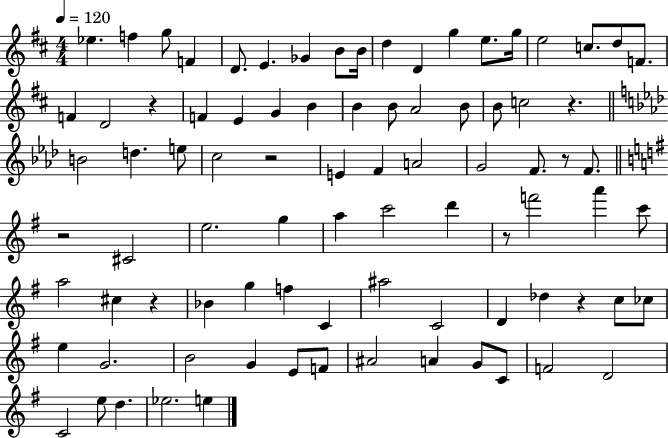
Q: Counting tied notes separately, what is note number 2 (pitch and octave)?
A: F5